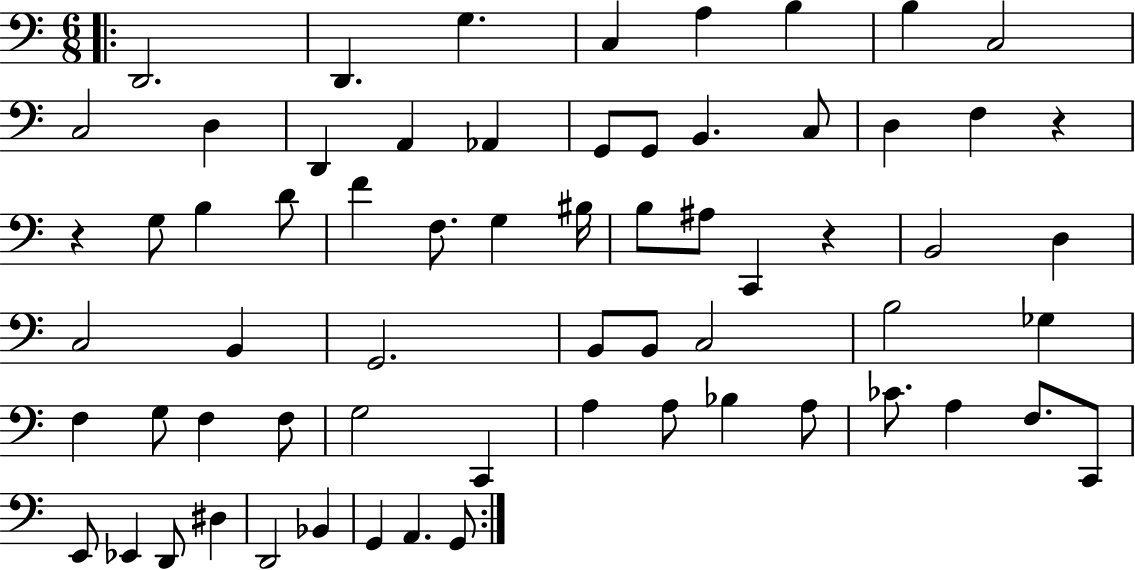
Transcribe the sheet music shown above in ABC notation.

X:1
T:
M:6/8
L:1/8
K:C clef=bass
|: D,,6 | D,,3 G,3 | C,2 A,2 B,2 | B,2 C,4 |
C,4 D,2 | D,,2 A,,2 _A,,2 | G,, G,, B,,3 C, | D,2 F,2 z2 |
z2 G, B,2 D | F2 F,3/2 G,2 ^B,/2 | B, ^A, C,,2 z2 | B,,4 D,2 |
C,4 B,,2 | G,,6 | B,, B,, C,4 | B,4 _G,2 |
F,2 G, F,2 F, | G,4 C,,2 | A,2 A, _B,2 A, | _C3/2 A,2 F,3/2 =C,, |
E,, _E,,2 D,, ^D,2 | D,,4 _B,,2 | G,,2 A,,3 G,, :|